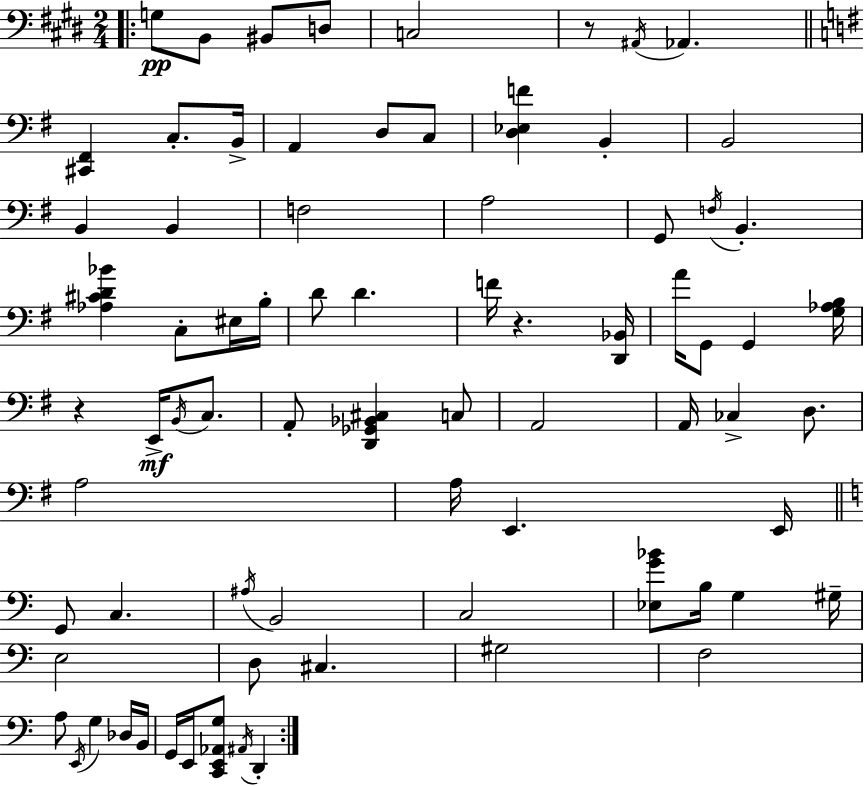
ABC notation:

X:1
T:
M:2/4
L:1/8
K:E clef=bass
|: !pp!=G, B,, ^B,, =D, | =C,4 | z {/^A,,/2} _A,,3 ||
K:G clef=bass
[^C,,F,,]2 .=C,3/2 !accent!B,,/2 | A,,2 D, C, | [D,_E,=F]2 .B,,2 | B,,4 |
B,,2 B,,2 | =F,4 | A,4 | G,, {/=F,/2} .B,,3 |
[_A,^CD_B]2 .=C, ^E,/2 .=B,/2 | D D3 | =F/2 z3 [D,,_B,,]/2 | A/2 G,, G,,2 [G,_A,B,]/2 |
z2 !mf!!accent!E,,/2 {/B,,/2} C,3/2 | .A,, [D,,_G,,_B,,^C,]2 =C, | A,,4 | A,,/2 !accent!_C,2 D,3/2 |
A,4 | A,/2 E,,3 E,,/2 ||
K:Am clef=bass
G,, C,3 | {/^A,/2} B,,4 | C,4 | [_E,G_B] =B,/2 G,2 !tenuto!^G,/2 |
E,4 | D, ^C,3 | ^G,4 | F,4 |
A, {/E,,/2} G,2 _D,/2 B,,/2 | G,,/2 E,,/2 [C,,E,,_A,,G,] {/^A,,/2} .D,,2 :|